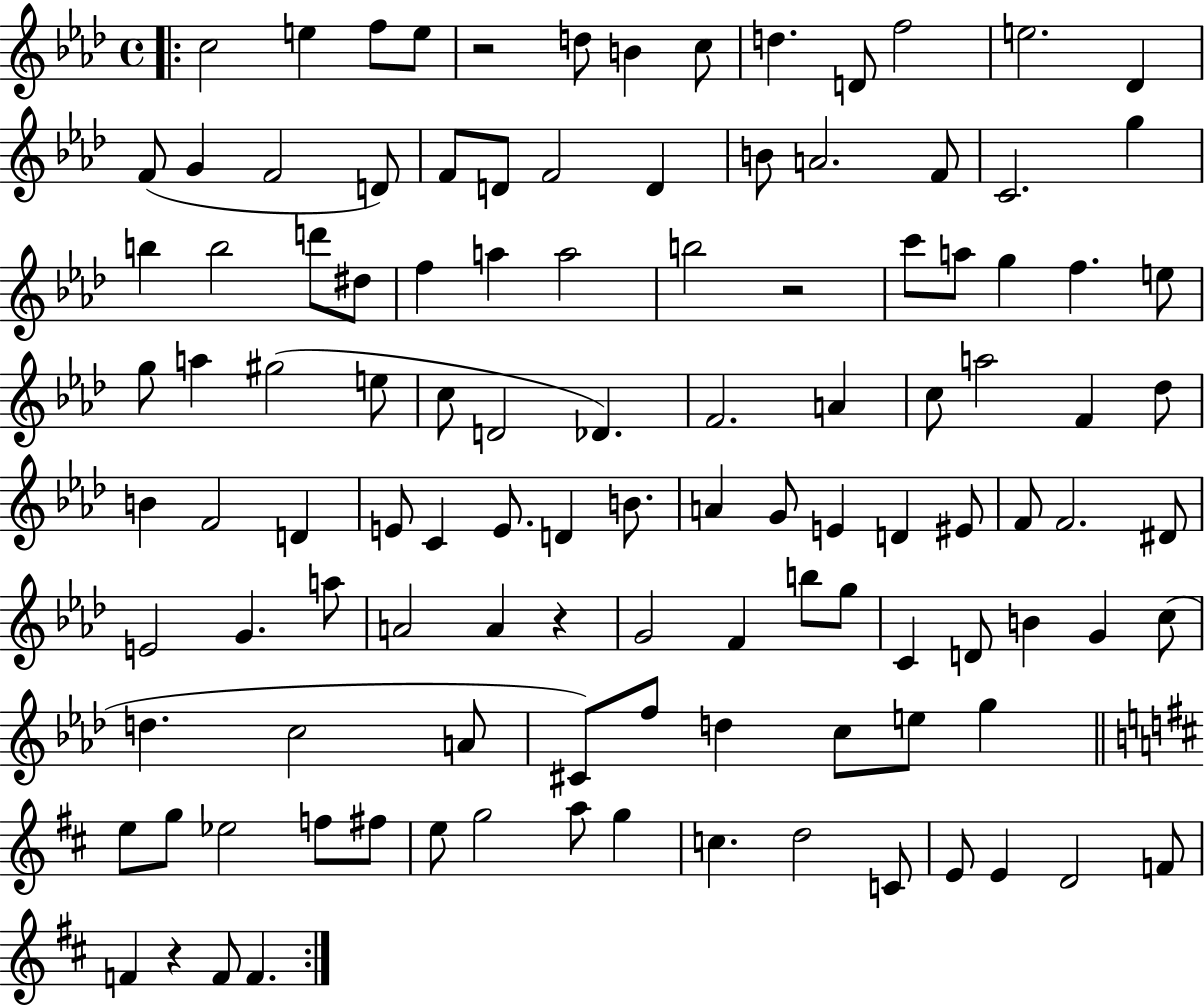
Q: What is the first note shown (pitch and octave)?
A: C5